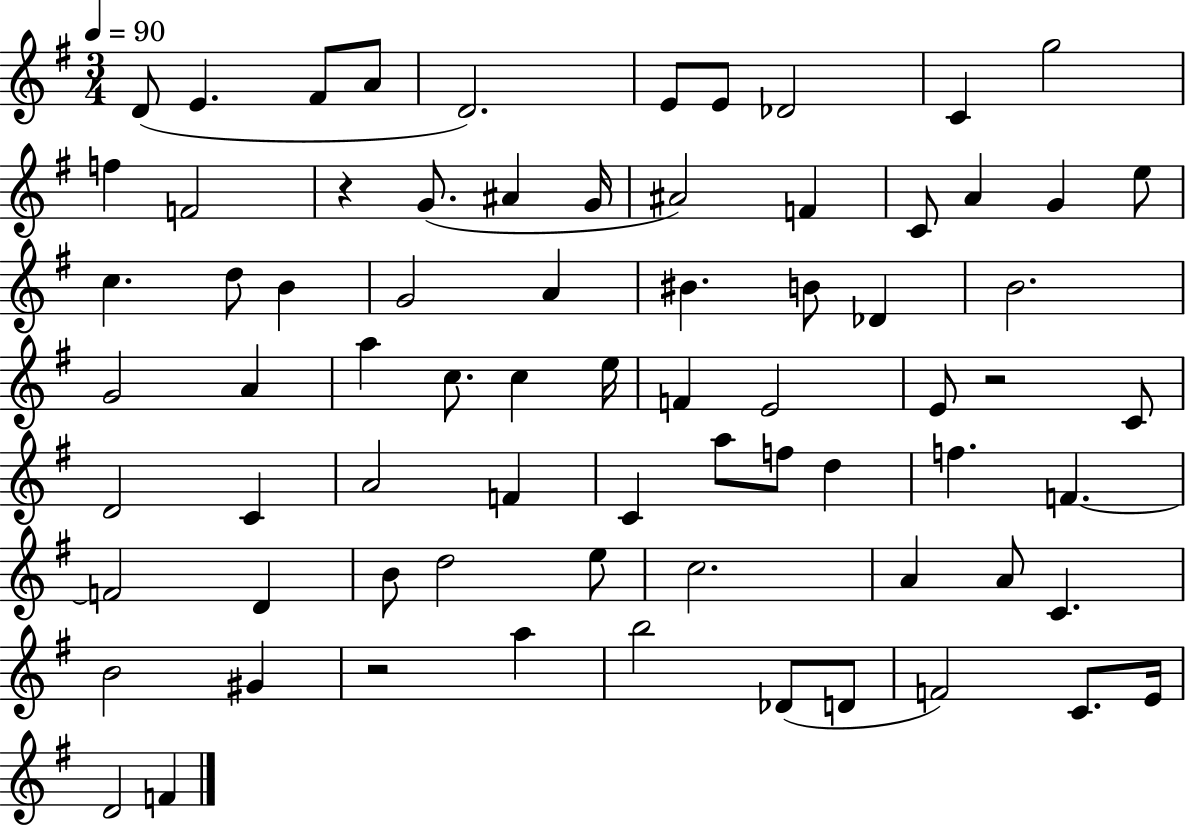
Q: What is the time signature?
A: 3/4